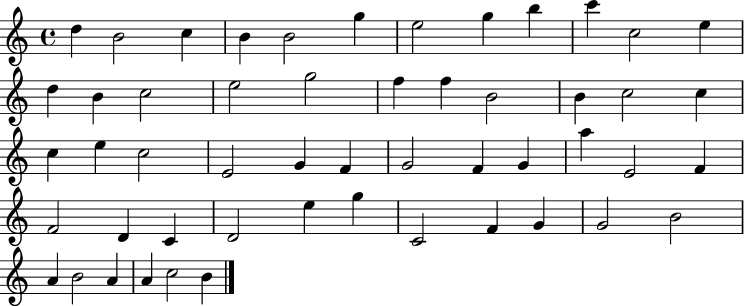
X:1
T:
M:C
L:1/8
K:C
d2 B4 c2 | B2 B4 g2 | e4 g2 b2 | c'2 c4 e2 |
d2 B2 c4 | e4 g4 | f2 f2 B4 | B2 c4 c2 |
c2 e2 c4 | E4 G2 F2 | G4 F2 G2 | a2 E4 F2 |
F4 D2 C2 | D4 e2 g2 | C4 F2 G2 | G4 B4 |
A2 B4 A2 | A2 c4 B2 |]